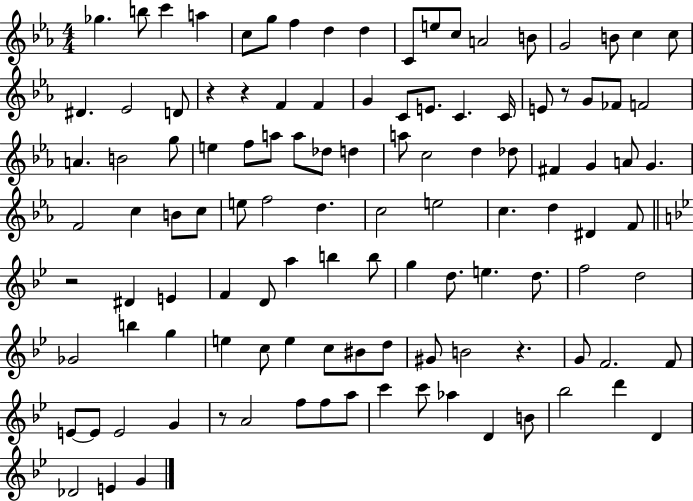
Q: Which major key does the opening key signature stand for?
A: Eb major